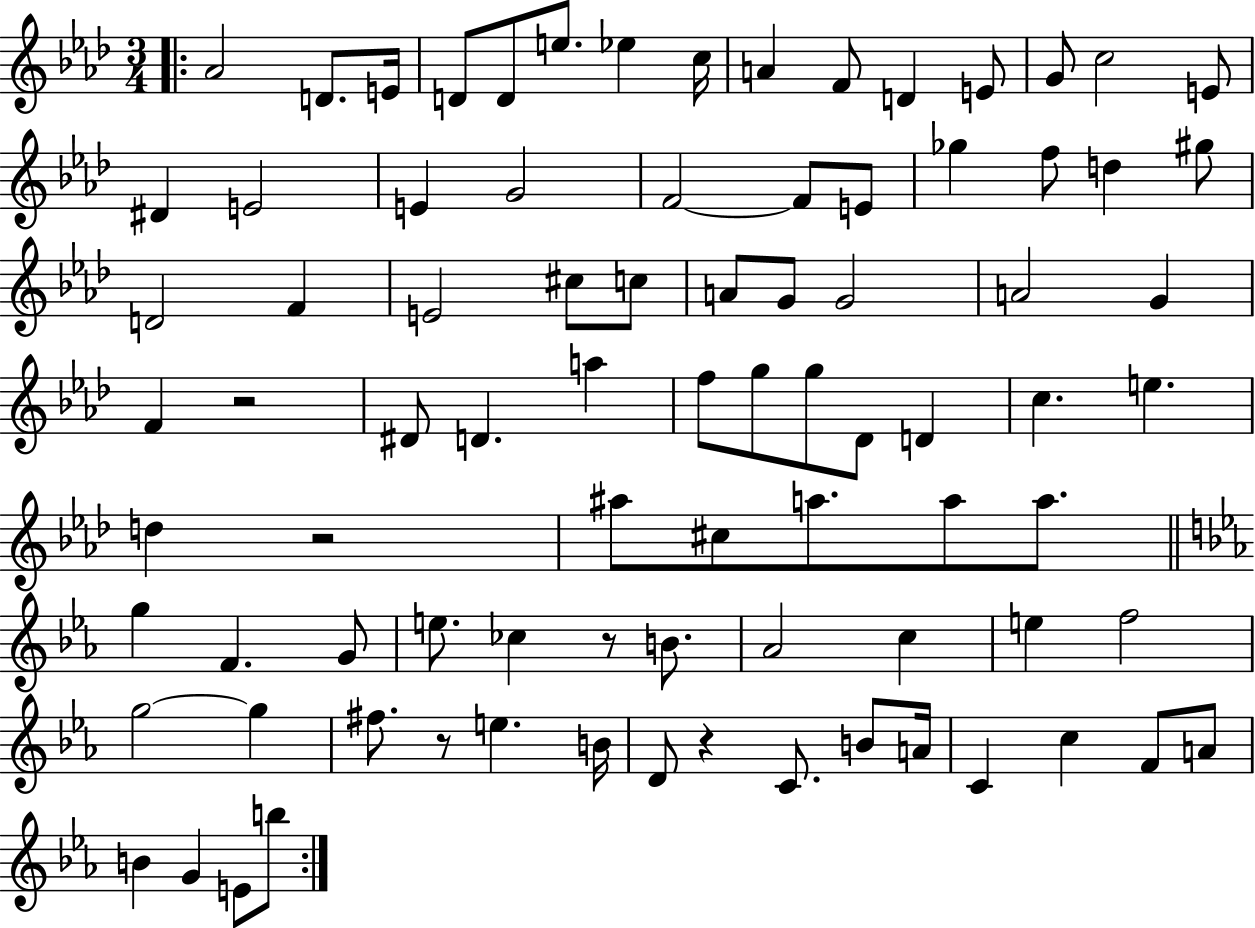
Ab4/h D4/e. E4/s D4/e D4/e E5/e. Eb5/q C5/s A4/q F4/e D4/q E4/e G4/e C5/h E4/e D#4/q E4/h E4/q G4/h F4/h F4/e E4/e Gb5/q F5/e D5/q G#5/e D4/h F4/q E4/h C#5/e C5/e A4/e G4/e G4/h A4/h G4/q F4/q R/h D#4/e D4/q. A5/q F5/e G5/e G5/e Db4/e D4/q C5/q. E5/q. D5/q R/h A#5/e C#5/e A5/e. A5/e A5/e. G5/q F4/q. G4/e E5/e. Cb5/q R/e B4/e. Ab4/h C5/q E5/q F5/h G5/h G5/q F#5/e. R/e E5/q. B4/s D4/e R/q C4/e. B4/e A4/s C4/q C5/q F4/e A4/e B4/q G4/q E4/e B5/e